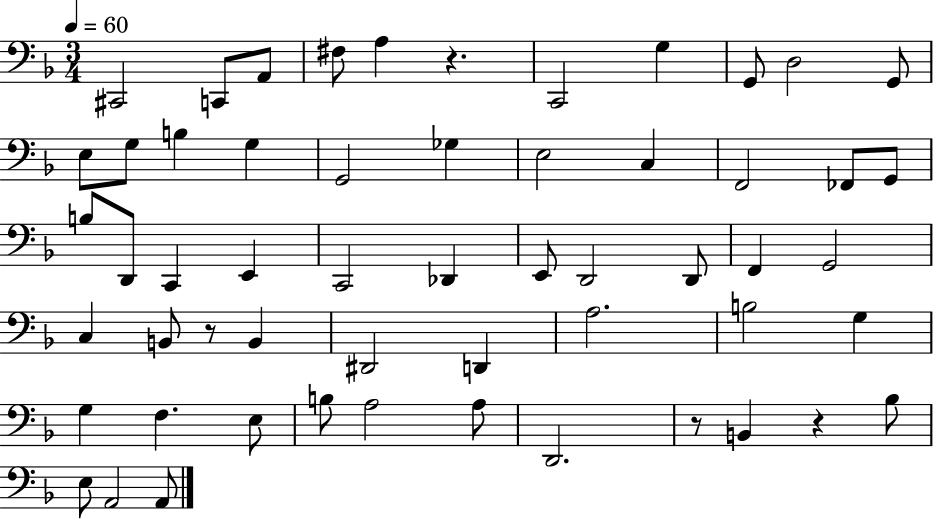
{
  \clef bass
  \numericTimeSignature
  \time 3/4
  \key f \major
  \tempo 4 = 60
  cis,2 c,8 a,8 | fis8 a4 r4. | c,2 g4 | g,8 d2 g,8 | \break e8 g8 b4 g4 | g,2 ges4 | e2 c4 | f,2 fes,8 g,8 | \break b8 d,8 c,4 e,4 | c,2 des,4 | e,8 d,2 d,8 | f,4 g,2 | \break c4 b,8 r8 b,4 | dis,2 d,4 | a2. | b2 g4 | \break g4 f4. e8 | b8 a2 a8 | d,2. | r8 b,4 r4 bes8 | \break e8 a,2 a,8 | \bar "|."
}